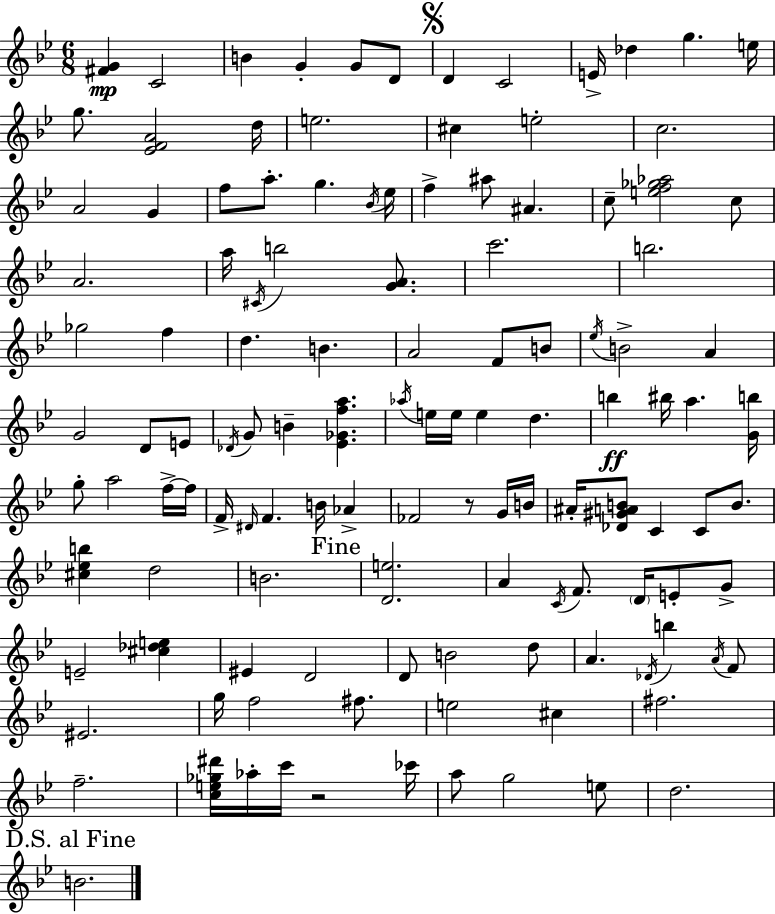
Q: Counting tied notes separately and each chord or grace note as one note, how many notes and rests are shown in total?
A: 123